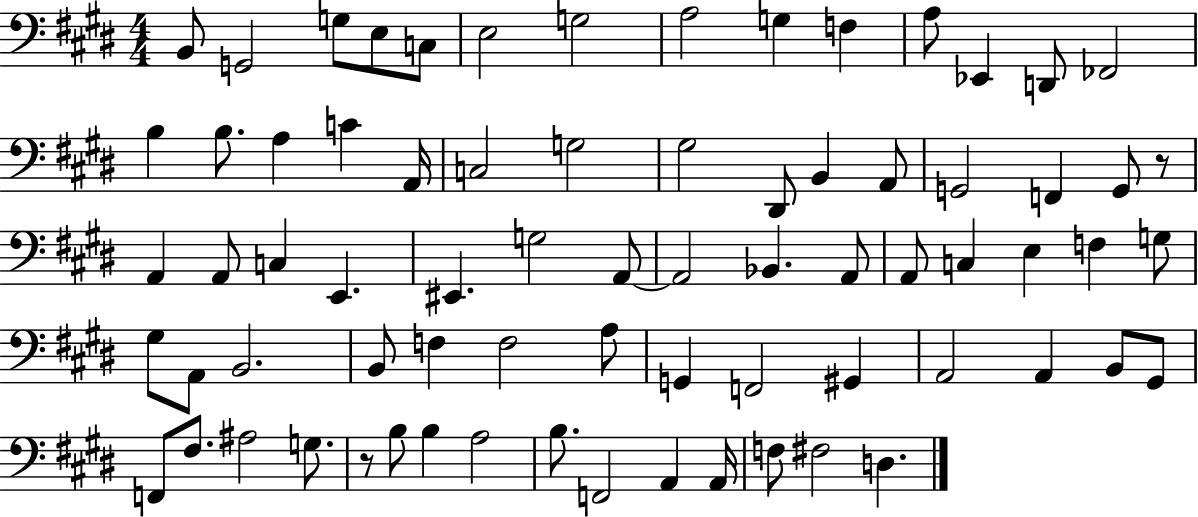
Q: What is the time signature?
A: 4/4